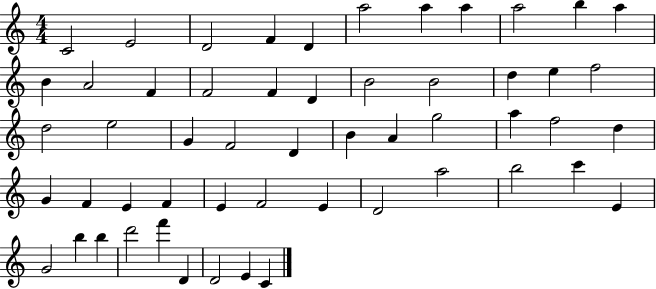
C4/h E4/h D4/h F4/q D4/q A5/h A5/q A5/q A5/h B5/q A5/q B4/q A4/h F4/q F4/h F4/q D4/q B4/h B4/h D5/q E5/q F5/h D5/h E5/h G4/q F4/h D4/q B4/q A4/q G5/h A5/q F5/h D5/q G4/q F4/q E4/q F4/q E4/q F4/h E4/q D4/h A5/h B5/h C6/q E4/q G4/h B5/q B5/q D6/h F6/q D4/q D4/h E4/q C4/q